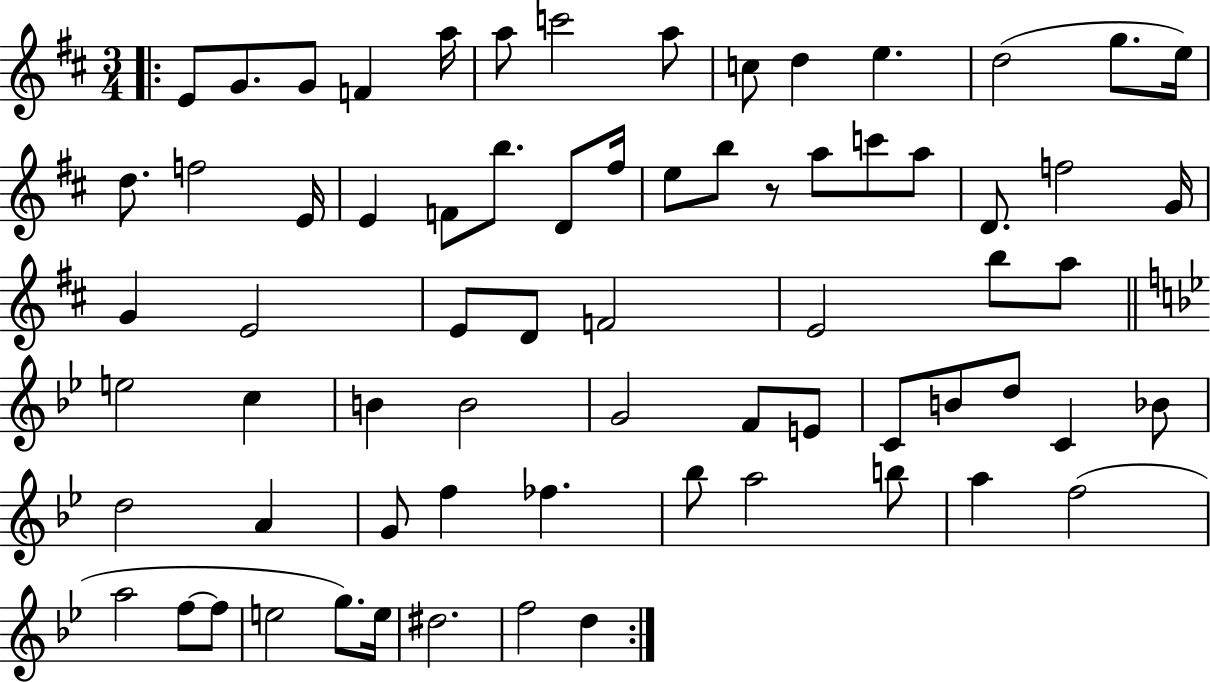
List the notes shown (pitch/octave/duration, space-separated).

E4/e G4/e. G4/e F4/q A5/s A5/e C6/h A5/e C5/e D5/q E5/q. D5/h G5/e. E5/s D5/e. F5/h E4/s E4/q F4/e B5/e. D4/e F#5/s E5/e B5/e R/e A5/e C6/e A5/e D4/e. F5/h G4/s G4/q E4/h E4/e D4/e F4/h E4/h B5/e A5/e E5/h C5/q B4/q B4/h G4/h F4/e E4/e C4/e B4/e D5/e C4/q Bb4/e D5/h A4/q G4/e F5/q Fb5/q. Bb5/e A5/h B5/e A5/q F5/h A5/h F5/e F5/e E5/h G5/e. E5/s D#5/h. F5/h D5/q